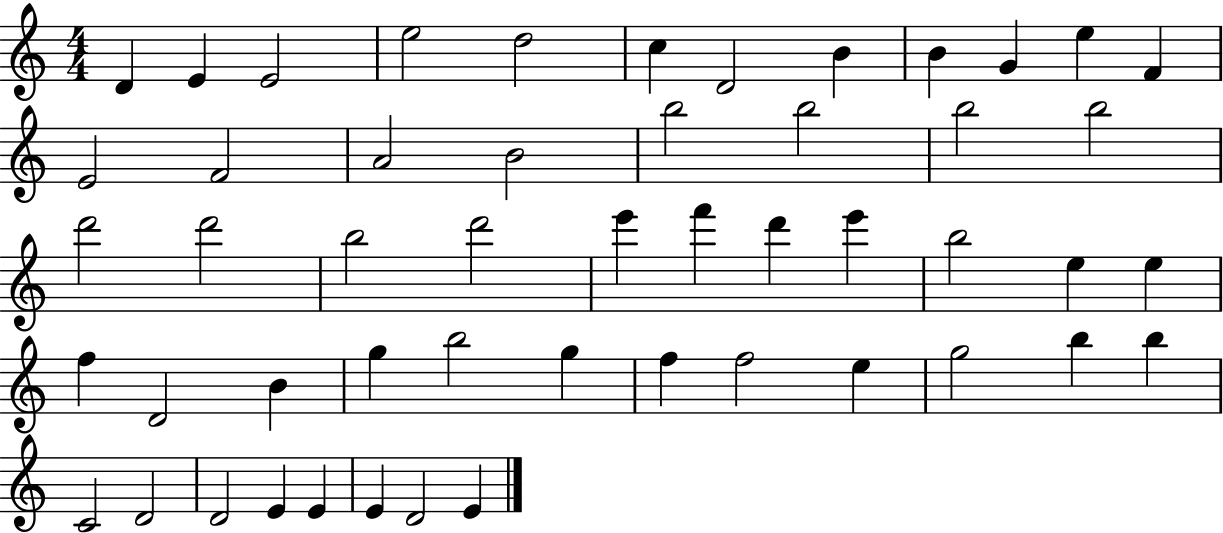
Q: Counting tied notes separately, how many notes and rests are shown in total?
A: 51